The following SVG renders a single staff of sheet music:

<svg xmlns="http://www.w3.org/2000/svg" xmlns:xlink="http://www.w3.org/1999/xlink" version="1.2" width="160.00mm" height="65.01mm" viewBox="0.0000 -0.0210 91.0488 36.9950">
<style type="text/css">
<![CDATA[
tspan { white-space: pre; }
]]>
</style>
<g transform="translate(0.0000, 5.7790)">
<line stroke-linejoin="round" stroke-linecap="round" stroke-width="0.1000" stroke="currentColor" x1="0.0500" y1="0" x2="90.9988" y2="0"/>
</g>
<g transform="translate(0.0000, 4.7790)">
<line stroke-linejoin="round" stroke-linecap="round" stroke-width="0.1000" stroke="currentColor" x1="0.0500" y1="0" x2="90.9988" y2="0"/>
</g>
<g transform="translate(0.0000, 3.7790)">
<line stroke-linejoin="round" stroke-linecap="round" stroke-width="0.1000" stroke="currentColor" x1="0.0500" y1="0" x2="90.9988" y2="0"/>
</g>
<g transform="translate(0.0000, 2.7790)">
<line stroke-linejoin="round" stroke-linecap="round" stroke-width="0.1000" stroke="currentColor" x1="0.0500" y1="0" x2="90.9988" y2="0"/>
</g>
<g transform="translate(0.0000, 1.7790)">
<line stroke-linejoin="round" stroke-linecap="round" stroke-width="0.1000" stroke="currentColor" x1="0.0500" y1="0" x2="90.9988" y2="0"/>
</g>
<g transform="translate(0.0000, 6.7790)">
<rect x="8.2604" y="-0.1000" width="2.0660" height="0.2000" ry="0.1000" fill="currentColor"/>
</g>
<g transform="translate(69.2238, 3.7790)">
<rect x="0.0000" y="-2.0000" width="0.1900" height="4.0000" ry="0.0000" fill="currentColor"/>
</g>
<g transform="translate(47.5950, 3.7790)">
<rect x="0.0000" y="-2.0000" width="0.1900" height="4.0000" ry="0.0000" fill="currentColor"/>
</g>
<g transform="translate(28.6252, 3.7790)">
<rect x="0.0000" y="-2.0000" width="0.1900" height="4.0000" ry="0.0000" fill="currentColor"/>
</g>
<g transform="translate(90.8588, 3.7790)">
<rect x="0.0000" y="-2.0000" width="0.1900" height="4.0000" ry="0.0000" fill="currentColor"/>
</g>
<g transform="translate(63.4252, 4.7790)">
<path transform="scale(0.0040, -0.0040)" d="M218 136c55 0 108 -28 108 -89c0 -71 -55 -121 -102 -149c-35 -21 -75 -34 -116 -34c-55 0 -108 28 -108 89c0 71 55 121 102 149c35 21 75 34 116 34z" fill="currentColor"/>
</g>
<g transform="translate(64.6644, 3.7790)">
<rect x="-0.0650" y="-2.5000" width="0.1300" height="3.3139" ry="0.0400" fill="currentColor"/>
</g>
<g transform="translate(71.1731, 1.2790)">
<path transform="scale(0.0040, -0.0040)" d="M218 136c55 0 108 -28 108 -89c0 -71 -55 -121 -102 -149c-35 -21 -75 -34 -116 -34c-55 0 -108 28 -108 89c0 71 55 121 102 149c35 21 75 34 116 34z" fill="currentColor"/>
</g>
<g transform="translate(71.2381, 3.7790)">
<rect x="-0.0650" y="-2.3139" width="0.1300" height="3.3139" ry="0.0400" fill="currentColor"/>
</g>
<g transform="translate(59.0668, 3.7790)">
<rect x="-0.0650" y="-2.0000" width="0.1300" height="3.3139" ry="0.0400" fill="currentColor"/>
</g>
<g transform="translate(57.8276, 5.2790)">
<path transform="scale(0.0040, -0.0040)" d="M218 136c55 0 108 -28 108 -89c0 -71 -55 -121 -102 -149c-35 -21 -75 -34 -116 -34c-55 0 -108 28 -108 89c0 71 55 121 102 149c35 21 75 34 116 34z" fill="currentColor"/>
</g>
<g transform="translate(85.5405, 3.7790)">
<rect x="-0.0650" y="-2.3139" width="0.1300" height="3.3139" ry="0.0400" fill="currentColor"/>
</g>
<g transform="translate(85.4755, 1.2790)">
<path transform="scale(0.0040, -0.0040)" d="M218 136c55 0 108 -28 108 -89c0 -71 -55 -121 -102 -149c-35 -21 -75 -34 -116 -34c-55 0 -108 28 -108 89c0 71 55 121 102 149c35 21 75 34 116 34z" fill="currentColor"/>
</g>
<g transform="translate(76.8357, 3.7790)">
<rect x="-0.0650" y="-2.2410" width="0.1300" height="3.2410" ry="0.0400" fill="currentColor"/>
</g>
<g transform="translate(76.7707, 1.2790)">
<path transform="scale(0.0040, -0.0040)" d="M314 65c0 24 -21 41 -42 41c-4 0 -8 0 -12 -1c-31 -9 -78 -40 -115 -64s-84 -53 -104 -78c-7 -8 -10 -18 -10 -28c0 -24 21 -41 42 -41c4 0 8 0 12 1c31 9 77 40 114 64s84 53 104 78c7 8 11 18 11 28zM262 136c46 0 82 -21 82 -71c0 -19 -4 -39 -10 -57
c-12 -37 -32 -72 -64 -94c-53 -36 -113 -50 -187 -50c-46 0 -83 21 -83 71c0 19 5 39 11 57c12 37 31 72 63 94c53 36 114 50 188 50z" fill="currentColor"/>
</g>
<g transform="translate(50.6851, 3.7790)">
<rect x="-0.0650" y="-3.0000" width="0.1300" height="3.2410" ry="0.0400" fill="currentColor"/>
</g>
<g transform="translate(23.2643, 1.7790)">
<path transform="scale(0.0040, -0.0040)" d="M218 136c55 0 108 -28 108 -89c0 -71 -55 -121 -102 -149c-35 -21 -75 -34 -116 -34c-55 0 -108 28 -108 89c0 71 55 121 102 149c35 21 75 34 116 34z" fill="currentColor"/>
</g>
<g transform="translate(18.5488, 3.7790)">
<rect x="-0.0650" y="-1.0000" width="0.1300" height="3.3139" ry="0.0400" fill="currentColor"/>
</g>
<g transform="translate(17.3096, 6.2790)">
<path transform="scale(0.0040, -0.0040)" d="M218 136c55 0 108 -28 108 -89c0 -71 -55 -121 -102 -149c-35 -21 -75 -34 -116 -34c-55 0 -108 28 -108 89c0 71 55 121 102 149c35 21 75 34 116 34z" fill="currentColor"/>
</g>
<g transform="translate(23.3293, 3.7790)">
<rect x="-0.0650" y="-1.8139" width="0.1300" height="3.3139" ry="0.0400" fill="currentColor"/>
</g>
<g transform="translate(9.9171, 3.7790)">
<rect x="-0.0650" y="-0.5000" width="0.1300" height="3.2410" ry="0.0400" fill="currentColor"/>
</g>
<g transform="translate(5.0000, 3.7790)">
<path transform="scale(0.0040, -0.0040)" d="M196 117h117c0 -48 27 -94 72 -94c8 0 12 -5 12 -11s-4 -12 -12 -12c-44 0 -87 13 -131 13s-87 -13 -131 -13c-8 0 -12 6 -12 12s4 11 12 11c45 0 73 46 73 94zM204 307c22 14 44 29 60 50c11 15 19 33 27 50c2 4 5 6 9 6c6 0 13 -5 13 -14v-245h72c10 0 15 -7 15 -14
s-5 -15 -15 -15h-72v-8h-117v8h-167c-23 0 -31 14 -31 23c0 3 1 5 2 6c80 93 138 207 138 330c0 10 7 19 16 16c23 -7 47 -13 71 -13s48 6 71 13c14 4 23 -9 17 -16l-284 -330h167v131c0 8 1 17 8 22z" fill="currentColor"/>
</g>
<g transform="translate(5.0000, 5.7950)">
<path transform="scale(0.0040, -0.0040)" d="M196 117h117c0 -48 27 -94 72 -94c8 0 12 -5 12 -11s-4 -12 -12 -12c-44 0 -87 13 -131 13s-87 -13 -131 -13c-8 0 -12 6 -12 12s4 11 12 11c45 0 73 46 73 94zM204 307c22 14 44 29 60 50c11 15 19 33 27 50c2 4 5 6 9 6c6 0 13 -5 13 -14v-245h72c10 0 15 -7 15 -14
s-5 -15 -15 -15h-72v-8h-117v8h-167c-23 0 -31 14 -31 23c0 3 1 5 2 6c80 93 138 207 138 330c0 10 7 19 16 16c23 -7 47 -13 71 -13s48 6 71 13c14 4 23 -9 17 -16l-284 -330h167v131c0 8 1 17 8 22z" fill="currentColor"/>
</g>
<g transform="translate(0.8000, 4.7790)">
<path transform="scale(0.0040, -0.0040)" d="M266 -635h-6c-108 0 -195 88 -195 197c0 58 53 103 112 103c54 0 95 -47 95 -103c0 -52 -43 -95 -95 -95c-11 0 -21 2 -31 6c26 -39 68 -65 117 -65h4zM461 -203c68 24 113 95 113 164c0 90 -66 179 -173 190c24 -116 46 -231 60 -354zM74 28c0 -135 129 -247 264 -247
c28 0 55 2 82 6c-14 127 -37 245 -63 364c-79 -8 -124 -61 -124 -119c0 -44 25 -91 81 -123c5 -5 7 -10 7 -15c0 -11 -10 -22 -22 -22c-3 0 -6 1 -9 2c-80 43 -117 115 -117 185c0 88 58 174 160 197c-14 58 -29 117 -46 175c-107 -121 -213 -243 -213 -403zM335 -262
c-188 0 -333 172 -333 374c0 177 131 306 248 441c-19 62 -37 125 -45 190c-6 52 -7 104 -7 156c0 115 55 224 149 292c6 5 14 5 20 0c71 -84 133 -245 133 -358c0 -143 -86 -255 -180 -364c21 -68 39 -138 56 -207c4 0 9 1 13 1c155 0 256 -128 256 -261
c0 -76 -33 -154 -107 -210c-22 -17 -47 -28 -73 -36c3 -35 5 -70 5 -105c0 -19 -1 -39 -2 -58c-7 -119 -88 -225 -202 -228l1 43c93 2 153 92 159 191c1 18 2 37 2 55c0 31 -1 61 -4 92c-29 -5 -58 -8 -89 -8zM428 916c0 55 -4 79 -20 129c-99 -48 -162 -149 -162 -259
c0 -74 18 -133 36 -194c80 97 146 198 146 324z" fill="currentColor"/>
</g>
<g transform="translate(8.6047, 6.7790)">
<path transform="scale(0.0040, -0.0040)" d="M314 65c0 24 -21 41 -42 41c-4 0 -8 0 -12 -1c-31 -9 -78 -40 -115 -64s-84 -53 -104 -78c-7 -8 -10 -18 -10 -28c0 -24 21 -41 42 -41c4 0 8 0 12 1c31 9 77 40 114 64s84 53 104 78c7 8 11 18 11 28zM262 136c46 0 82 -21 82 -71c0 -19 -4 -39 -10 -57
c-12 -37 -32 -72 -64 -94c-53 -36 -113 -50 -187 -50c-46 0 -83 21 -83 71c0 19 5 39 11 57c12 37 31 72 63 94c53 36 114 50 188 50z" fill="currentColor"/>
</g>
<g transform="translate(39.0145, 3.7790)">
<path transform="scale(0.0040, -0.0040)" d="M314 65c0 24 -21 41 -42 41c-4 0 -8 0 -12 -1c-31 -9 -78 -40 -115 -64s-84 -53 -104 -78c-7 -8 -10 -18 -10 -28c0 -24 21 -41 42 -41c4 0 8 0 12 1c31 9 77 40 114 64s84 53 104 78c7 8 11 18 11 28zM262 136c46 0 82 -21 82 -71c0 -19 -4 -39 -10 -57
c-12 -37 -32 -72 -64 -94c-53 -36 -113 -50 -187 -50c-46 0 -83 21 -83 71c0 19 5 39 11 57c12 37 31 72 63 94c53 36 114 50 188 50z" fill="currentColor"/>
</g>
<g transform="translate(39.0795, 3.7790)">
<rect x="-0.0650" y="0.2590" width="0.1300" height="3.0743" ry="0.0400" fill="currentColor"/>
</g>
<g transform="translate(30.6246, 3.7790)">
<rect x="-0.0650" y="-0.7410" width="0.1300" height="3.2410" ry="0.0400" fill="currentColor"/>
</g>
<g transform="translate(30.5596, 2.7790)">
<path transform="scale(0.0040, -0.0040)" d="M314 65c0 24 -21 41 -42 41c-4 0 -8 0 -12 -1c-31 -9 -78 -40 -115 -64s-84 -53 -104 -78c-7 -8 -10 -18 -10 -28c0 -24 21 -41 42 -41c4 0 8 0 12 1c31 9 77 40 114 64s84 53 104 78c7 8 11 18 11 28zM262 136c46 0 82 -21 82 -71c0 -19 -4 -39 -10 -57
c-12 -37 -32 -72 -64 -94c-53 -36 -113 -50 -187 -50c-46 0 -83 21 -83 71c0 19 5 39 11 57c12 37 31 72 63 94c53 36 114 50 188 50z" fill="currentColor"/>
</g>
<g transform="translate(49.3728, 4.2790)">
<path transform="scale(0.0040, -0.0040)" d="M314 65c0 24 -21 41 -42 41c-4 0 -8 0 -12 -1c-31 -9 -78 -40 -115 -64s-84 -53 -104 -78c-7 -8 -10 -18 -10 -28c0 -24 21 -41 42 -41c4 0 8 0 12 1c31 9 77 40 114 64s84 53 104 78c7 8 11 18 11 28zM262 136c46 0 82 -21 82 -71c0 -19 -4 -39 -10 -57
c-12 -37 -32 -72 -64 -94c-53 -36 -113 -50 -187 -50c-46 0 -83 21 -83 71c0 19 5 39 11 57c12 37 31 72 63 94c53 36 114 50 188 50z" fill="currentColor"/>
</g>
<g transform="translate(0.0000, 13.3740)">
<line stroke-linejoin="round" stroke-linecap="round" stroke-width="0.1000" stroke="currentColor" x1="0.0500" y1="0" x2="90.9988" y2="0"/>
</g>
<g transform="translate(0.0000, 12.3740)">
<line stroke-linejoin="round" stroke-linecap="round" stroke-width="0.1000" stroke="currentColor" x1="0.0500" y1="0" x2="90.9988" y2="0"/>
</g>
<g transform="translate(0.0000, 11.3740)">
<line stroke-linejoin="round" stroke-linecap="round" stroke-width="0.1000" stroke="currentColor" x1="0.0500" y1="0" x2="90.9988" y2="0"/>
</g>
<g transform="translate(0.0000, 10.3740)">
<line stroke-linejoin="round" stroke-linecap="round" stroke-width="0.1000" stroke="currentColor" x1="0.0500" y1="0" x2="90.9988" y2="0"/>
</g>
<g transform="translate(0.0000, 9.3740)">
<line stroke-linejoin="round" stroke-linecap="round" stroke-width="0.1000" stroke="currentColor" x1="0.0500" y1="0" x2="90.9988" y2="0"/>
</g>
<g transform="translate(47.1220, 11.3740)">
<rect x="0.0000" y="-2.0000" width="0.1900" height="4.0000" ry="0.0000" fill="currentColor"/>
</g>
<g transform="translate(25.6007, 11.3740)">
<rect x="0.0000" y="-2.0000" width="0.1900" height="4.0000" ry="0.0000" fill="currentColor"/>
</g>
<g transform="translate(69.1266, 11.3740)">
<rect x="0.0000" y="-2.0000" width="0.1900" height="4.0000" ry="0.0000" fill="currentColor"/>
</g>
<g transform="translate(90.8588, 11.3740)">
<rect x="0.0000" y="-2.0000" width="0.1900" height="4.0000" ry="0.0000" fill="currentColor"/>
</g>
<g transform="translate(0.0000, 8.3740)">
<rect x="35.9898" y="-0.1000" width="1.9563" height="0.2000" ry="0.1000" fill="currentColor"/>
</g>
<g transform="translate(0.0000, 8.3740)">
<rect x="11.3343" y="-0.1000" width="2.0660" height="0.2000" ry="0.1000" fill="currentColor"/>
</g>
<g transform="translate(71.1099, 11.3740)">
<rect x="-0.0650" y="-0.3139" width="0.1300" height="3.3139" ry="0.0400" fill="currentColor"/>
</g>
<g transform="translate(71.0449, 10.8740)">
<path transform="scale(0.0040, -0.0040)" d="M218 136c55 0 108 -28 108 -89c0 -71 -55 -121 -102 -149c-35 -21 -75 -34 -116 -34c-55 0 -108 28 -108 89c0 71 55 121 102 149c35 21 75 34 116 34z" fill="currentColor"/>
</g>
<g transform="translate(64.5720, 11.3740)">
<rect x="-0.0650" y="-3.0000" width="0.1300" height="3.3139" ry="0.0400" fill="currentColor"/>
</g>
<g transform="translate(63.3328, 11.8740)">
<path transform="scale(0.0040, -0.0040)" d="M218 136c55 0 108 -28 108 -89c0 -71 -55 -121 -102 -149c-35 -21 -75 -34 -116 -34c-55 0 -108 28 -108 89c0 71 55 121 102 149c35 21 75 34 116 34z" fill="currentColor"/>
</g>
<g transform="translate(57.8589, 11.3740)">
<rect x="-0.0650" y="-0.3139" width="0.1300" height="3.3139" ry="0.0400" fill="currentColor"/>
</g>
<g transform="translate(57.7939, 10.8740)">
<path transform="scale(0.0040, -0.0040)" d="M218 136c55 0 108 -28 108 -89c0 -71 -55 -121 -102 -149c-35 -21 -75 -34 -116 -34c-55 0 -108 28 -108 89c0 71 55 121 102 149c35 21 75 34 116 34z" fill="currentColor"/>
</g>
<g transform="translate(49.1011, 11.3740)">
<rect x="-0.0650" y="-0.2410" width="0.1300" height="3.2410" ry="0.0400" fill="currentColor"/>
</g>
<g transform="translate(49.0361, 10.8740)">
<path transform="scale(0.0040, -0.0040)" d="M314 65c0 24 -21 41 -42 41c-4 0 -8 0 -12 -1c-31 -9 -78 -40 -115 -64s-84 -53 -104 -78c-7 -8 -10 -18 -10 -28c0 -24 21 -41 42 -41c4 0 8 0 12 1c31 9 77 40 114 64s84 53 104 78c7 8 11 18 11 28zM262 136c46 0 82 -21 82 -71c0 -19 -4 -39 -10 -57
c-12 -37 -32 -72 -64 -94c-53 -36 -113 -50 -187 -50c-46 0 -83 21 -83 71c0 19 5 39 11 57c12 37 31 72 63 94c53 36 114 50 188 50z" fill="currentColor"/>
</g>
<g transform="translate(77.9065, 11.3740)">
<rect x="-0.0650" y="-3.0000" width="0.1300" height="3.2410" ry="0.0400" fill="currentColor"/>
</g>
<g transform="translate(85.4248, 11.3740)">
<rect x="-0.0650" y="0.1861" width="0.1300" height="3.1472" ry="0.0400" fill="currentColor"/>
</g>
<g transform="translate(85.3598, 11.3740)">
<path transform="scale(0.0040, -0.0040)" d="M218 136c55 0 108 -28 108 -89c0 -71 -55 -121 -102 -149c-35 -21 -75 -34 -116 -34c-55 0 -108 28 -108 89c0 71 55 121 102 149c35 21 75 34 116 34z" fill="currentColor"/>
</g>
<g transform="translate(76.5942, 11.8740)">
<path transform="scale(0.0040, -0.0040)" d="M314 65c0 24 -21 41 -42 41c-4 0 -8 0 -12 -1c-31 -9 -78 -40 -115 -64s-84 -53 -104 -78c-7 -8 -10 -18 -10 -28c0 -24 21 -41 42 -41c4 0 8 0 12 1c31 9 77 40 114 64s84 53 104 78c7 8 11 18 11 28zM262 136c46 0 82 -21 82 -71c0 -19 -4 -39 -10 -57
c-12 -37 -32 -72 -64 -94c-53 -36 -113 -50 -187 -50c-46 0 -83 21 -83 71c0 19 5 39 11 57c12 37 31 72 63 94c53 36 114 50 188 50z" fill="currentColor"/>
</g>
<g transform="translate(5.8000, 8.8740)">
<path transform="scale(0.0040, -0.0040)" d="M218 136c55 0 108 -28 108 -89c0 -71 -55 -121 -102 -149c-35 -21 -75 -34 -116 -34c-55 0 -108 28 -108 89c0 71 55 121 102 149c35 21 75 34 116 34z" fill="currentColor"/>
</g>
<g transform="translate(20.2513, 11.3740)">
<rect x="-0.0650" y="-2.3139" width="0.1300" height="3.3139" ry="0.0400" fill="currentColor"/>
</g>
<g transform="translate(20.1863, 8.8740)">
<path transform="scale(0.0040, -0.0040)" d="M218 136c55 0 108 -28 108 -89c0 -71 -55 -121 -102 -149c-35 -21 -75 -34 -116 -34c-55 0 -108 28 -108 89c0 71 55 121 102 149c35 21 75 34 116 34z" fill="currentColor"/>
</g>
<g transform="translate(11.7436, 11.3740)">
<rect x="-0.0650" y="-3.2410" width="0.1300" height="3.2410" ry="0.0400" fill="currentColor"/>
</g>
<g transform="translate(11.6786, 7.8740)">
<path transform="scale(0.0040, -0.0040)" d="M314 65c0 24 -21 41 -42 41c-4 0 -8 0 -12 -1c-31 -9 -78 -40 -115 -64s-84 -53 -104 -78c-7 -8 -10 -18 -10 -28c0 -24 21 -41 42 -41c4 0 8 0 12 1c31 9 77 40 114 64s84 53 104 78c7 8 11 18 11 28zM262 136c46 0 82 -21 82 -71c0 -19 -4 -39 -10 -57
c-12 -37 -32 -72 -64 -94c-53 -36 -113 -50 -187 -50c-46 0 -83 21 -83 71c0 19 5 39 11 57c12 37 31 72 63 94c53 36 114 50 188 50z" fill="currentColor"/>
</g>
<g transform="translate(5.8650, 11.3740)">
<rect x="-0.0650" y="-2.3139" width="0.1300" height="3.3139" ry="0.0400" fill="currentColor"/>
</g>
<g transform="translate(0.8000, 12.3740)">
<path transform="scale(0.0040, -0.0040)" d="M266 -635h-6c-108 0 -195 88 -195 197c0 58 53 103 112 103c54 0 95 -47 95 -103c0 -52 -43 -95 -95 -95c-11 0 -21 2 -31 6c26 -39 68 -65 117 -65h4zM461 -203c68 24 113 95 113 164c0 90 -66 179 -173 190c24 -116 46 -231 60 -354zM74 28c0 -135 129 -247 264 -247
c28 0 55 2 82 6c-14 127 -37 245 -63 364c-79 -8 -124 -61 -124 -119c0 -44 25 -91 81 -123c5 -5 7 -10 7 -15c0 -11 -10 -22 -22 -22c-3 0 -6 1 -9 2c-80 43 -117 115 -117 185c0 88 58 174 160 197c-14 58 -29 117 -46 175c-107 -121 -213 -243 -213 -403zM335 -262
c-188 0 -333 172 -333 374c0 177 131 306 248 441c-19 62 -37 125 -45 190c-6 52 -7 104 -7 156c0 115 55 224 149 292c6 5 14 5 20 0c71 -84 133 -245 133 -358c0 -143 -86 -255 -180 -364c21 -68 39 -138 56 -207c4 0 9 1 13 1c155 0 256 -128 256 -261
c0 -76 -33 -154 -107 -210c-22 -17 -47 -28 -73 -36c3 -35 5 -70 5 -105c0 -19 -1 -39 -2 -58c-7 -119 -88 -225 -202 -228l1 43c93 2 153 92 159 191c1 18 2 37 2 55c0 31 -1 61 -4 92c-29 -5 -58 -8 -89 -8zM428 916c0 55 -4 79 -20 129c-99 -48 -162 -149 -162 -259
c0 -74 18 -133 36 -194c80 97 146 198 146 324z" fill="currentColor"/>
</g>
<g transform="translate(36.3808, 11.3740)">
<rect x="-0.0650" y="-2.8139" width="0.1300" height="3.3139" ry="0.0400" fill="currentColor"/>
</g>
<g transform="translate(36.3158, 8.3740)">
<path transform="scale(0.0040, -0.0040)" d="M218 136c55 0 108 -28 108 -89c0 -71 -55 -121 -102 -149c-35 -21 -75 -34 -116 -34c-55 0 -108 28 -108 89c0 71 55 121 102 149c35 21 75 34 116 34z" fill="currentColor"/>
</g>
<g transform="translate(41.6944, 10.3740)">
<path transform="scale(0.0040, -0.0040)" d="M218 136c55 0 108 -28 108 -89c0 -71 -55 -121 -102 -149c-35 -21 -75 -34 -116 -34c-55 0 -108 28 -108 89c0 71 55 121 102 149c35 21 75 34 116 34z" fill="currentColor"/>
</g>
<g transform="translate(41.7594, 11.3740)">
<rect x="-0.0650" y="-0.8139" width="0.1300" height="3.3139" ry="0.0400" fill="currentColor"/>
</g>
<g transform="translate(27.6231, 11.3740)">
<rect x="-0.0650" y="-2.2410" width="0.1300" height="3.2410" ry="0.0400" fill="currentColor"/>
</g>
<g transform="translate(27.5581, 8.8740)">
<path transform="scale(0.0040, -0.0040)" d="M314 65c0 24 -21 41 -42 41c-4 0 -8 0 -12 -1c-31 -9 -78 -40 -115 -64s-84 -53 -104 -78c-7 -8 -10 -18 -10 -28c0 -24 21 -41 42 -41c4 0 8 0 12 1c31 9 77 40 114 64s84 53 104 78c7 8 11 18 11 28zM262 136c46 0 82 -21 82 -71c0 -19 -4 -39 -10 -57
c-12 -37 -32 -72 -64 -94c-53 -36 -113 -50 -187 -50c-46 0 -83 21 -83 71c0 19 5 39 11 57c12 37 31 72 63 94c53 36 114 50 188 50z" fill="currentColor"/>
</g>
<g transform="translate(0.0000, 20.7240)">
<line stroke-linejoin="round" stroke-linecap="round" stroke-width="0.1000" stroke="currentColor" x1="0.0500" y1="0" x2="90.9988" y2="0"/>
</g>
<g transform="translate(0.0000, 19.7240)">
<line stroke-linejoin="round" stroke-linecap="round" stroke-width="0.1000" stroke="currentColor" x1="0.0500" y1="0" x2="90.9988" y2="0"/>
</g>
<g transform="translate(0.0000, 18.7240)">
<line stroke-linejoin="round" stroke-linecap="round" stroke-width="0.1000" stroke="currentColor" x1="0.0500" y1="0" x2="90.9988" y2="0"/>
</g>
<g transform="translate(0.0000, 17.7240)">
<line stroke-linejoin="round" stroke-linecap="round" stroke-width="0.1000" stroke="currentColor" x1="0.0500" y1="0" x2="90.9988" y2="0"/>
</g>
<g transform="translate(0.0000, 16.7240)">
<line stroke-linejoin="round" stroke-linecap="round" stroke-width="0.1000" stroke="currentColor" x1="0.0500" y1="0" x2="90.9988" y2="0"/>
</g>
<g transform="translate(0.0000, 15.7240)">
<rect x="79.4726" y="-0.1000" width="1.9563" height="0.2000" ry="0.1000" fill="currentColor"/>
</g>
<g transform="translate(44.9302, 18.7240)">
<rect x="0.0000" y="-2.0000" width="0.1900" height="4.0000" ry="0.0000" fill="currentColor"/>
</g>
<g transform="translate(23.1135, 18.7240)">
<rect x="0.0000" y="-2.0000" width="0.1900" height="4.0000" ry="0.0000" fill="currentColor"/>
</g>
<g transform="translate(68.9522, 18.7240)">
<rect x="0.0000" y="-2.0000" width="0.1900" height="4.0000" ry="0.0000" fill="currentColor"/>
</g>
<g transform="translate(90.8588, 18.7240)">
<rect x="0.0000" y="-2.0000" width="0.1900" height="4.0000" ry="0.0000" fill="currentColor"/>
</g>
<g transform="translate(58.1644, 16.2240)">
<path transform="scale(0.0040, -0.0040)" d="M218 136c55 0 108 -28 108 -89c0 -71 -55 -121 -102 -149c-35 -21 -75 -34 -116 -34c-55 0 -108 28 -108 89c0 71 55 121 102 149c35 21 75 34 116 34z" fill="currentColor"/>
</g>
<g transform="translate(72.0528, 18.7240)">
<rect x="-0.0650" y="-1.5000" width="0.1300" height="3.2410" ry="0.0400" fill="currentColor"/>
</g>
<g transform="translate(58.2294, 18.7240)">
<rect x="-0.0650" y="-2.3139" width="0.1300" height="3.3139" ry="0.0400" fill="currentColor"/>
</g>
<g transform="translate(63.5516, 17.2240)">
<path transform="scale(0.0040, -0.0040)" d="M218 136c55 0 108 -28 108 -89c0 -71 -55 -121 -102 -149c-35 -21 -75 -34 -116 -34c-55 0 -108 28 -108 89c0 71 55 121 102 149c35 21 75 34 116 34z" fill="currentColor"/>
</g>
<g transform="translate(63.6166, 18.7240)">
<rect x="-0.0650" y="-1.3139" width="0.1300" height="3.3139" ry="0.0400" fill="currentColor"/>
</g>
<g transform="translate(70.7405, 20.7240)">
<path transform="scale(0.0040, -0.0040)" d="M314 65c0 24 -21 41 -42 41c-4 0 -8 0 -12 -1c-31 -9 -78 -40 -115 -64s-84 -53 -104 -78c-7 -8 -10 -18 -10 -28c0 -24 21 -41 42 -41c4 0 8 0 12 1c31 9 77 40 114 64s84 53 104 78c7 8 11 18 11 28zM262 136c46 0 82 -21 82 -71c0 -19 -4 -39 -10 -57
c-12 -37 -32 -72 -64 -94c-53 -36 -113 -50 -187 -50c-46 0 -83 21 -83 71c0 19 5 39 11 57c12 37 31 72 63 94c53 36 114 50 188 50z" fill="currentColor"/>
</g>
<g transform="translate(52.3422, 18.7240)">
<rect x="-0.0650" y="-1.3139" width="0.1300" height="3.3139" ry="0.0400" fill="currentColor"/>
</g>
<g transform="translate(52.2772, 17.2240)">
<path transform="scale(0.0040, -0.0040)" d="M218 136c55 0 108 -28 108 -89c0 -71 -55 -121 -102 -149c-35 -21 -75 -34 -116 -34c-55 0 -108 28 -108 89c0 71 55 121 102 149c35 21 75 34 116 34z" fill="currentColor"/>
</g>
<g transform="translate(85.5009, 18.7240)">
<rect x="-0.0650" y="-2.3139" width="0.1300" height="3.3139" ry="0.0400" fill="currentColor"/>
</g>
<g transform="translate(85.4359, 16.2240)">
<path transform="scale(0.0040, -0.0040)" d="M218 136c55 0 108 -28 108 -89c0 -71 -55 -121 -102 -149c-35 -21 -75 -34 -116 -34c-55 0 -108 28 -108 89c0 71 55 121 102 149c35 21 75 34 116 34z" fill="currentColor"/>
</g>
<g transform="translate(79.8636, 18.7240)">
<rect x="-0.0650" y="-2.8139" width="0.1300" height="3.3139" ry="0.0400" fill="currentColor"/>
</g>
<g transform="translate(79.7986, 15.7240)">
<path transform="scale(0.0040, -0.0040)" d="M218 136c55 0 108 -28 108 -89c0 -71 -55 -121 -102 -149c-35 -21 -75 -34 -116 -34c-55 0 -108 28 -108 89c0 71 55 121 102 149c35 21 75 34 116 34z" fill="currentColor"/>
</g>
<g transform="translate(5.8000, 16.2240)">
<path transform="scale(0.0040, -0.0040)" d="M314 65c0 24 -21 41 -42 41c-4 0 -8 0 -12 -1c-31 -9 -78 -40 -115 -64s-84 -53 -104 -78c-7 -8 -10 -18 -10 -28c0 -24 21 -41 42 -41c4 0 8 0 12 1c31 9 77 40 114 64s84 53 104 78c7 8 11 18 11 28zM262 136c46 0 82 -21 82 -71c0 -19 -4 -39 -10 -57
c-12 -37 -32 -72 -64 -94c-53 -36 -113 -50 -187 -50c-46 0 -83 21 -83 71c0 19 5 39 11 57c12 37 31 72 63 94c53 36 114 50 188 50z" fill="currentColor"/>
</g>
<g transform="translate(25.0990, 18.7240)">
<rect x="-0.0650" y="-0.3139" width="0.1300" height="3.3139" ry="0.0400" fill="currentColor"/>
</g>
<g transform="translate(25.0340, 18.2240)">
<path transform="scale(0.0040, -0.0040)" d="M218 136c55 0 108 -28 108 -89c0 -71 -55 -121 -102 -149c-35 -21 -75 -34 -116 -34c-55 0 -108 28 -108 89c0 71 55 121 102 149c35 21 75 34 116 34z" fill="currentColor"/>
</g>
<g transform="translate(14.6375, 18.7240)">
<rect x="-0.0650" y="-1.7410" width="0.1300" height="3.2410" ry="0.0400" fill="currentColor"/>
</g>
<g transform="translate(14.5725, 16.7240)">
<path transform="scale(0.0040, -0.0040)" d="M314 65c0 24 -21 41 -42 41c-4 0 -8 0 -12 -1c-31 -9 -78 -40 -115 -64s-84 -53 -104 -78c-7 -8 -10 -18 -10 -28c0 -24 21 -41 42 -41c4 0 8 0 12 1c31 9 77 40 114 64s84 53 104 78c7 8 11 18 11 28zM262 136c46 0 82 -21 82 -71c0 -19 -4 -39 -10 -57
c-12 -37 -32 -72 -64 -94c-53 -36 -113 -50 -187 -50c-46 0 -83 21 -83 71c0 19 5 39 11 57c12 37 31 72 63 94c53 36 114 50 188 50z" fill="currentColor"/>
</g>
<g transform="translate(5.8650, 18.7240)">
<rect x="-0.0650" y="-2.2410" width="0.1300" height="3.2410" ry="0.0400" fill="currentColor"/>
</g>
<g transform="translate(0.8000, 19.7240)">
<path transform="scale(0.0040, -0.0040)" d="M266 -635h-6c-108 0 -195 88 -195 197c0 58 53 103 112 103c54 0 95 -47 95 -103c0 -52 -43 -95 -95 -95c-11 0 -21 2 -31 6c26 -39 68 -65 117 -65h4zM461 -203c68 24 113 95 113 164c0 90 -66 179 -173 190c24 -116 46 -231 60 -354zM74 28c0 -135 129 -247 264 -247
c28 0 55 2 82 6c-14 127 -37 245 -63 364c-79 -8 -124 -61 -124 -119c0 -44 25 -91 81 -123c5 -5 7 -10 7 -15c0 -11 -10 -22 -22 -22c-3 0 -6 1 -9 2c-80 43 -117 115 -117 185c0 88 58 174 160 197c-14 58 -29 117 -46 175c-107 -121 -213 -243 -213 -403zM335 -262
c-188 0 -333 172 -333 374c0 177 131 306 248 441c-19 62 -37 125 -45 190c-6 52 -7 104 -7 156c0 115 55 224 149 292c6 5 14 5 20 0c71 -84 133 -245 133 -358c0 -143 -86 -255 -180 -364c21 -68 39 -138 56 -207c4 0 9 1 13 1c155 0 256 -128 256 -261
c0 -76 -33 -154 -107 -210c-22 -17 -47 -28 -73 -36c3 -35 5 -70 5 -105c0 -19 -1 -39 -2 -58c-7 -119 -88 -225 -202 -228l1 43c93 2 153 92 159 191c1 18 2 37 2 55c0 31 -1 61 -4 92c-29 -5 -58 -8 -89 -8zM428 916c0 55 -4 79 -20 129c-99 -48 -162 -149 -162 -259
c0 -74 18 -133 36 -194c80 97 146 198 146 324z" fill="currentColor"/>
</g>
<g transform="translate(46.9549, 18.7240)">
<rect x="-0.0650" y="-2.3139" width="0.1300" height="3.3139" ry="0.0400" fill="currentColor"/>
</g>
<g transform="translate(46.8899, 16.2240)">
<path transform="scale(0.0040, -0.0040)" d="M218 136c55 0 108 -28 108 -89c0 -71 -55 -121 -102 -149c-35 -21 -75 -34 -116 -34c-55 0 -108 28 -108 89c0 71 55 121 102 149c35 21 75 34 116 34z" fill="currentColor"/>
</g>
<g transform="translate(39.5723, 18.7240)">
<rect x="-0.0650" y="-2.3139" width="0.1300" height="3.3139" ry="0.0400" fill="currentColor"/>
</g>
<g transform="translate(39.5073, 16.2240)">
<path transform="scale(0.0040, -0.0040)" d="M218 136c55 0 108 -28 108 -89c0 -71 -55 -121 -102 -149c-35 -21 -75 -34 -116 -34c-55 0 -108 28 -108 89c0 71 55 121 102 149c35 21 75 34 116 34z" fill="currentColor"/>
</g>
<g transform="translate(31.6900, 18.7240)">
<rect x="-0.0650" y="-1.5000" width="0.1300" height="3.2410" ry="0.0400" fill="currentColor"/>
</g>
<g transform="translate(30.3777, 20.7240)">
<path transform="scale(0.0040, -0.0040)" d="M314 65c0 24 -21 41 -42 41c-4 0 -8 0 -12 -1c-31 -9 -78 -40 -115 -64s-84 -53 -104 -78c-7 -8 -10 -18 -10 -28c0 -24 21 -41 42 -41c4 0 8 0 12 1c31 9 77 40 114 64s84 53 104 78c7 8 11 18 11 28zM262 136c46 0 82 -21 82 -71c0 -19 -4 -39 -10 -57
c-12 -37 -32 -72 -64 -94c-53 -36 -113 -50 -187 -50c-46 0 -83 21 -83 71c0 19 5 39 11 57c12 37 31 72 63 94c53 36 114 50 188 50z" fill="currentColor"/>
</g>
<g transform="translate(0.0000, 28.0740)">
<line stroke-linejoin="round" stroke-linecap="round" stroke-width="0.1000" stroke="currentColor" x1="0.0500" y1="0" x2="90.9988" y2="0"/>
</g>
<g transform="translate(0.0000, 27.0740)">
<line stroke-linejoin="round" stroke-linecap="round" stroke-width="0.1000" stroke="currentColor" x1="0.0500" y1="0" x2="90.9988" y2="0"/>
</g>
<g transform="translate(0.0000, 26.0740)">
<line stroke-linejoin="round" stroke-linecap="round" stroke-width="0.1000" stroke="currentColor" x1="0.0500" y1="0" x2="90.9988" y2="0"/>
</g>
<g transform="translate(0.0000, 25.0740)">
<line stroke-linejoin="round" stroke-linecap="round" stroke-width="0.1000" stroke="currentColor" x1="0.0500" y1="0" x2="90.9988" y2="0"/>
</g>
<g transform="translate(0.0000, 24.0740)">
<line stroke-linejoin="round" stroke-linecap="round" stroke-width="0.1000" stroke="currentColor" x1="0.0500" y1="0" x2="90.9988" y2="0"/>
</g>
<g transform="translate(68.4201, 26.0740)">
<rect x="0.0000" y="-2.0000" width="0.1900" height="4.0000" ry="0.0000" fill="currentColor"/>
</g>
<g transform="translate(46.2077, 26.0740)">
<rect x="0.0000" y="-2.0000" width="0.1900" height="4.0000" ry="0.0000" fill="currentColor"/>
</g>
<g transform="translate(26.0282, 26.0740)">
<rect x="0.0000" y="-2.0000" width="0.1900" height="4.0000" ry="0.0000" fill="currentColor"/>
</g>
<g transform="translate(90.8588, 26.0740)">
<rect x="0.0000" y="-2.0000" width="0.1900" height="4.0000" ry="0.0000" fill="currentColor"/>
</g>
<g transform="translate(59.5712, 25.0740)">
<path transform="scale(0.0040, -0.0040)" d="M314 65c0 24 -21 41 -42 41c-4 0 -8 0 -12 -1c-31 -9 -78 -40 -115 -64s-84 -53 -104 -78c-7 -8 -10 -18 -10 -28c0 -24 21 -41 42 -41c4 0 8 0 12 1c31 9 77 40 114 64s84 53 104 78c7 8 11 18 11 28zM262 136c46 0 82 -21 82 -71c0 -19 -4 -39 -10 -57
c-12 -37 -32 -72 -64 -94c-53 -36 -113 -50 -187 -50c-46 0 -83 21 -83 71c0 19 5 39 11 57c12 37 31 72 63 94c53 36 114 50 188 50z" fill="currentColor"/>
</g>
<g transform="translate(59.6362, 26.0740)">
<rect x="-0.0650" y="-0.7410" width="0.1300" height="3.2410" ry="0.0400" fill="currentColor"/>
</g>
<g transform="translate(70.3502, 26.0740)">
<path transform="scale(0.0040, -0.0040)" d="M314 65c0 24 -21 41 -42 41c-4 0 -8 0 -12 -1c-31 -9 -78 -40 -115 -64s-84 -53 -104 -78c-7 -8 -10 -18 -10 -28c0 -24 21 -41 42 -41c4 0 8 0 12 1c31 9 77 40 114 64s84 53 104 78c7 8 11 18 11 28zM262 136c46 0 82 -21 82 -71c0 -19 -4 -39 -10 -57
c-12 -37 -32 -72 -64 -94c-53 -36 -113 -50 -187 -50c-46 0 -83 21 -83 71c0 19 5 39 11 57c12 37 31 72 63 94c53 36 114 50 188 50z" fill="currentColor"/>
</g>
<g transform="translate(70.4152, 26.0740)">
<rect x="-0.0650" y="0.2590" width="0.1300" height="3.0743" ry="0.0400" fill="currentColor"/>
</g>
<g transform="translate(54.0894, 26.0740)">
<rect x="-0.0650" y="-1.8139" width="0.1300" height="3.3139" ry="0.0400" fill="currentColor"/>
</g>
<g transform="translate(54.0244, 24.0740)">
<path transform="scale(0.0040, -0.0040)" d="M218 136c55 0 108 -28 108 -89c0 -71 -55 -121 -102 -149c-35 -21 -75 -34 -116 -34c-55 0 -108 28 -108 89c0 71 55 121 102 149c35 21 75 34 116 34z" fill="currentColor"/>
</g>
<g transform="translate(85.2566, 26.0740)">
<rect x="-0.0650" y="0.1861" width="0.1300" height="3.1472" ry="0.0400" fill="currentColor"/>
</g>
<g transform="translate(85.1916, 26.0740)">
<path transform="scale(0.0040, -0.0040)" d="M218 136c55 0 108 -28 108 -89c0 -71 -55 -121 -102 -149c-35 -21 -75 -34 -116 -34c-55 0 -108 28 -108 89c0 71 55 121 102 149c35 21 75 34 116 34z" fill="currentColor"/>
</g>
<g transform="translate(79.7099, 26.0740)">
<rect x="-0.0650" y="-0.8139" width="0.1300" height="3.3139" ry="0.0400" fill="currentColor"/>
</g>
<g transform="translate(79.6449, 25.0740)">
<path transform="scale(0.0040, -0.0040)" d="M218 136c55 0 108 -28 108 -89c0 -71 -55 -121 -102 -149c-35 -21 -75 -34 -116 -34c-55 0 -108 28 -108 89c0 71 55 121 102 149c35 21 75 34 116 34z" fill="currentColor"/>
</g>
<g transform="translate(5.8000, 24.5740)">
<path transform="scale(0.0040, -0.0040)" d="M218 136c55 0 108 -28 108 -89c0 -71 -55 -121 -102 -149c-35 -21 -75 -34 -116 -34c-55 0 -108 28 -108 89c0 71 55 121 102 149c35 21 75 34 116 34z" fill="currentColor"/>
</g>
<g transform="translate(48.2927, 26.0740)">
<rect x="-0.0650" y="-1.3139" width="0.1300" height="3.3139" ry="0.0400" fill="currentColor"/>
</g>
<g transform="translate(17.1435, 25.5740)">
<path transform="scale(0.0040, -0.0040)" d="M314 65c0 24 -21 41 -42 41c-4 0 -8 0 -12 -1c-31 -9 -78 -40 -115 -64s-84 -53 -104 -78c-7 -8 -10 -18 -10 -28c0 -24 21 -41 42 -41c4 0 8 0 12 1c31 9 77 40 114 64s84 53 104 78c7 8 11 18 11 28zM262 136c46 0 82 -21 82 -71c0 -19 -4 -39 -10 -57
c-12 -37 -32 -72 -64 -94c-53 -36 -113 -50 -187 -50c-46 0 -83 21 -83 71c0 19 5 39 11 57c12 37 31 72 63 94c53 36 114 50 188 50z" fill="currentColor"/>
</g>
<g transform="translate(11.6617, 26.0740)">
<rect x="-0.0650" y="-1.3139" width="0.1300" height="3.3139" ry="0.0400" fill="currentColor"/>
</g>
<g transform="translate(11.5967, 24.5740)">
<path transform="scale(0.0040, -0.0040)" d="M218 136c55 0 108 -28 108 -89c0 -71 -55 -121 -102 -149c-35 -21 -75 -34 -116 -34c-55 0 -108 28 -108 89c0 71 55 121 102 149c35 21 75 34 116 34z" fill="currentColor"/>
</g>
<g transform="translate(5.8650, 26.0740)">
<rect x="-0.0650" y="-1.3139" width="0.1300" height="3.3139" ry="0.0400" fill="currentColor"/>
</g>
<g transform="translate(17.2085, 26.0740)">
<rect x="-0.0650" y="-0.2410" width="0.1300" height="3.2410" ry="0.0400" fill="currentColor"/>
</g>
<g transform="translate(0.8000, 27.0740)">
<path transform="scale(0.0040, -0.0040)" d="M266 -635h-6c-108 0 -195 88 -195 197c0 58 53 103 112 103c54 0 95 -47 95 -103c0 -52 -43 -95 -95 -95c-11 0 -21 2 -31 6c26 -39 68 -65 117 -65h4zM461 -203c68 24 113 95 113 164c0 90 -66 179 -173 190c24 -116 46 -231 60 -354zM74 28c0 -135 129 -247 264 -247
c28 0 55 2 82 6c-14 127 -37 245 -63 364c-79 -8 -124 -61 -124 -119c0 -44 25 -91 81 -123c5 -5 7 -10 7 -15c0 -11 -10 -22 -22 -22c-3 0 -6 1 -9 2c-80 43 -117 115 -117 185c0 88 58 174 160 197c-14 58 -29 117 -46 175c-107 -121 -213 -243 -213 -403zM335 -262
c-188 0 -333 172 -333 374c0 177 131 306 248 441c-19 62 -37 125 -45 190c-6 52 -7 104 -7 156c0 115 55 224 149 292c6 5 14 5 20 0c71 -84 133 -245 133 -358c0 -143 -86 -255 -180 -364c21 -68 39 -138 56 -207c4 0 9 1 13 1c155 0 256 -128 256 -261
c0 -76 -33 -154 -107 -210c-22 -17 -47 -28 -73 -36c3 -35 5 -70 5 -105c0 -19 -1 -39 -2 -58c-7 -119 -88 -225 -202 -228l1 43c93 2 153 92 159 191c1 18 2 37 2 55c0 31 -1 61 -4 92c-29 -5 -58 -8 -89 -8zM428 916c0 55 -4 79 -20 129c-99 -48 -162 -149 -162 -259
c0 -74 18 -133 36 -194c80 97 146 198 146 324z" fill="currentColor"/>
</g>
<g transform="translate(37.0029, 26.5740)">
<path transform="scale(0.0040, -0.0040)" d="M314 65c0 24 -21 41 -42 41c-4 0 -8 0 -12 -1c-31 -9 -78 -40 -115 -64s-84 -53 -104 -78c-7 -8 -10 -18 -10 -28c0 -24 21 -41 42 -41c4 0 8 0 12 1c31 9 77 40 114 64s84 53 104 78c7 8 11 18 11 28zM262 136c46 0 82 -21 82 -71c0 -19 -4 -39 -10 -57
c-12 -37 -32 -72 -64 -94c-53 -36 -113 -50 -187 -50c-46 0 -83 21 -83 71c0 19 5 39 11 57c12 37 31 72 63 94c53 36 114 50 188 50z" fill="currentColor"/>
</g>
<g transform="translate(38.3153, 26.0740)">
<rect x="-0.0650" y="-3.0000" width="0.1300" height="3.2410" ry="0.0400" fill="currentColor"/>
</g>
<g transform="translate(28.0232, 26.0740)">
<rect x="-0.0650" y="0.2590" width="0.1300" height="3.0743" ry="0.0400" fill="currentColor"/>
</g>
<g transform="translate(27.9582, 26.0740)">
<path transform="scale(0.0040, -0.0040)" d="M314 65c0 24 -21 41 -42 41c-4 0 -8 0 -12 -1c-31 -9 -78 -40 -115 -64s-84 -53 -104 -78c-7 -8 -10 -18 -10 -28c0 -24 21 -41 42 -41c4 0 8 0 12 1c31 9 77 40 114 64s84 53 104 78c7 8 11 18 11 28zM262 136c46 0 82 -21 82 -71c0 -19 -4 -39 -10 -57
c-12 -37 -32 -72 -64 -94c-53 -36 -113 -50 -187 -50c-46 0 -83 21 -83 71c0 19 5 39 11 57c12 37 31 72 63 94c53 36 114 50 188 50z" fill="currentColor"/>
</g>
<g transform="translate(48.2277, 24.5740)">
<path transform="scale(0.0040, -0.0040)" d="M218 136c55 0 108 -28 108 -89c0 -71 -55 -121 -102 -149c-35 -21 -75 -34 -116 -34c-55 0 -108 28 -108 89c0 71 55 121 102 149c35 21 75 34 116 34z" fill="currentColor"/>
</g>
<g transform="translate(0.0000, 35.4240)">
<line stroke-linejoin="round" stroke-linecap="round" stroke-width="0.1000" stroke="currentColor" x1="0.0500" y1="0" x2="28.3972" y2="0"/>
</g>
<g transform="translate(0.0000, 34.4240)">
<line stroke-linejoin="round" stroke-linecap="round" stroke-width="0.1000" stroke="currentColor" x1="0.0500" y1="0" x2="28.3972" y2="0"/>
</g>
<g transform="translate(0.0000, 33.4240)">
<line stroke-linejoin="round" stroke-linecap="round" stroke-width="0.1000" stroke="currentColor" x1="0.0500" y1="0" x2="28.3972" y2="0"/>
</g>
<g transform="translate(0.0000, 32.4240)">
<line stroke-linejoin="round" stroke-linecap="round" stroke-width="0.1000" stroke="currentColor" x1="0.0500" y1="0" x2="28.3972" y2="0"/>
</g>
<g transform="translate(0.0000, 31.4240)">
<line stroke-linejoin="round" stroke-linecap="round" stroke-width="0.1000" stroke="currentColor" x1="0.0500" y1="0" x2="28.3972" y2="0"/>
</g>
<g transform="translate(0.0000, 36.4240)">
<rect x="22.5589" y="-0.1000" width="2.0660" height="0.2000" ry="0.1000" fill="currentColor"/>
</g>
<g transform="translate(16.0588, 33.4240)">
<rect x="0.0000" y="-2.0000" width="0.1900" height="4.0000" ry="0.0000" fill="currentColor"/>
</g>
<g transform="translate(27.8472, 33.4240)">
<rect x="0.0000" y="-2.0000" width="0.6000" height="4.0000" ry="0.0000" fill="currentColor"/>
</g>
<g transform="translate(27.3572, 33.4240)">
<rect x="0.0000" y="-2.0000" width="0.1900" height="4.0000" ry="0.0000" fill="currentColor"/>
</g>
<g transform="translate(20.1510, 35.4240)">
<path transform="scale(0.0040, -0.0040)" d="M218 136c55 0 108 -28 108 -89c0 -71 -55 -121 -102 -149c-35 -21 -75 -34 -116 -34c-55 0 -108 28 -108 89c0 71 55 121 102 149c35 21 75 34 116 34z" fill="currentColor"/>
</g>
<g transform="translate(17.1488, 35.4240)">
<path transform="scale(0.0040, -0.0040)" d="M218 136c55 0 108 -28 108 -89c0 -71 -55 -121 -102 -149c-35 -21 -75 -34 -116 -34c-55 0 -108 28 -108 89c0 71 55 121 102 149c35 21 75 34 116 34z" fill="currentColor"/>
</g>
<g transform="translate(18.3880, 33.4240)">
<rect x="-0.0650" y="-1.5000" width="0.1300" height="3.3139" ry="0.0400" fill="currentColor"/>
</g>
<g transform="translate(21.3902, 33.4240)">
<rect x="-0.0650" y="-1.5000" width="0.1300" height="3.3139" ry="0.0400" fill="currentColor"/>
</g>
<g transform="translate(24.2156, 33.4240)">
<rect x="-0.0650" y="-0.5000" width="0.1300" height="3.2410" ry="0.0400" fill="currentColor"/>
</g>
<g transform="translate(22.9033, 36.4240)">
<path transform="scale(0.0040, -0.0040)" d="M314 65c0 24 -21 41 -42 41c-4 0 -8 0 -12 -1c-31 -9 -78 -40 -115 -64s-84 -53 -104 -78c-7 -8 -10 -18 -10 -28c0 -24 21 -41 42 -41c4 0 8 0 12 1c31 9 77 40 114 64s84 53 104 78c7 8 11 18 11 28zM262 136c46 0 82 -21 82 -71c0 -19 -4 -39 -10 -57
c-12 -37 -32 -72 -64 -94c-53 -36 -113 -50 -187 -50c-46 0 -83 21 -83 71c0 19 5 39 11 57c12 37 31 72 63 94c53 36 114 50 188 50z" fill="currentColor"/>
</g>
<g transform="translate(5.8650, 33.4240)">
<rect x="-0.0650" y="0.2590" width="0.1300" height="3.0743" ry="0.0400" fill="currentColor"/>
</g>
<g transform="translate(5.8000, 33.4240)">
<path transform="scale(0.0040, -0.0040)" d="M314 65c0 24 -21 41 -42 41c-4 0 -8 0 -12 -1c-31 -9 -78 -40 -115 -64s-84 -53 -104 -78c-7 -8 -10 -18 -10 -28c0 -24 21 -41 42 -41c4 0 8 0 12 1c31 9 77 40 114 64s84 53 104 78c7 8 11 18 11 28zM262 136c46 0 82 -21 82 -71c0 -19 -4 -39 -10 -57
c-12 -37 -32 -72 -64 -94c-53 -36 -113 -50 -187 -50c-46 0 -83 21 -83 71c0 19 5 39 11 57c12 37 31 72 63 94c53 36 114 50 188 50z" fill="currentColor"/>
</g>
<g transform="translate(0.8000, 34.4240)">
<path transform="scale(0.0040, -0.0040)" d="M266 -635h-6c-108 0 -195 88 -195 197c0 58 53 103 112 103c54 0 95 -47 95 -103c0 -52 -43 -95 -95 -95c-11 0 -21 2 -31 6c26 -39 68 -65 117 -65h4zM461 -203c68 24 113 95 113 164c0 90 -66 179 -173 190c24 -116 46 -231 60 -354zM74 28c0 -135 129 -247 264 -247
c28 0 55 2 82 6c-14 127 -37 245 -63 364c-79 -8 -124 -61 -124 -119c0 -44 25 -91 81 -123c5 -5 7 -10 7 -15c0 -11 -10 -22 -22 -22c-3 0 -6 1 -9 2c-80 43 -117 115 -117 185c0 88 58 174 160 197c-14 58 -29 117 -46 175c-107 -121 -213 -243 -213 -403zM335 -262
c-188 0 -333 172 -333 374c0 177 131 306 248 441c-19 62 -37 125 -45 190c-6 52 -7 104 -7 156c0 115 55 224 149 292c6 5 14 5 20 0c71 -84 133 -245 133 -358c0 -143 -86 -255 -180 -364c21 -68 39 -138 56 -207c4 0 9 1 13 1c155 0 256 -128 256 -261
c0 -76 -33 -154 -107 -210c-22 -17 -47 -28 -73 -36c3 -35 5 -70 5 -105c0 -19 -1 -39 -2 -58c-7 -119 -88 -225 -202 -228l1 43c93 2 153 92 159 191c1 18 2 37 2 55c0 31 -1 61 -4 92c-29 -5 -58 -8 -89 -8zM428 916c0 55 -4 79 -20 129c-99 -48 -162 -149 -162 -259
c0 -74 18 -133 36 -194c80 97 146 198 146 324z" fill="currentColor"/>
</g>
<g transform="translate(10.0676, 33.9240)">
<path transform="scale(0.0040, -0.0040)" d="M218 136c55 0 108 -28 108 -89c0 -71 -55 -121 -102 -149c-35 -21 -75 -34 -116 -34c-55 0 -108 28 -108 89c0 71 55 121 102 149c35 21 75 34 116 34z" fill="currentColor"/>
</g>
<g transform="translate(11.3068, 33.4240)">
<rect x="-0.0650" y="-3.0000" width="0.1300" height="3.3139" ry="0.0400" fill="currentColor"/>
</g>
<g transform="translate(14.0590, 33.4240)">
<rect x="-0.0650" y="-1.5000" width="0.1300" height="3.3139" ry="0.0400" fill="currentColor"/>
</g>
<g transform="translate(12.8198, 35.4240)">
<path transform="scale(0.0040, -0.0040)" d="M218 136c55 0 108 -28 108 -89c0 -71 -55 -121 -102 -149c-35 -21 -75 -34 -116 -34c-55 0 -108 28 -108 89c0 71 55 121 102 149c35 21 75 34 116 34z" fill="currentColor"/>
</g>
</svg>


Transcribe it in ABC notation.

X:1
T:
M:4/4
L:1/8
K:C
C4 D2 f2 | d4 B4 | A4 F2 G2 | g2 g4 g2 |
g2 b4 g2 | g4 a2 d2 | c4 c2 A2 | c2 A4 B2 |
g4 f4 | c2 E4 g2 | g2 e2 g2 e2 | E4 a2 g2 |
e2 e2 c4 | B4 A4 | e2 f2 d4 | B4 d2 B2 |
B4 A2 E2 | E2 E2 C4 |]